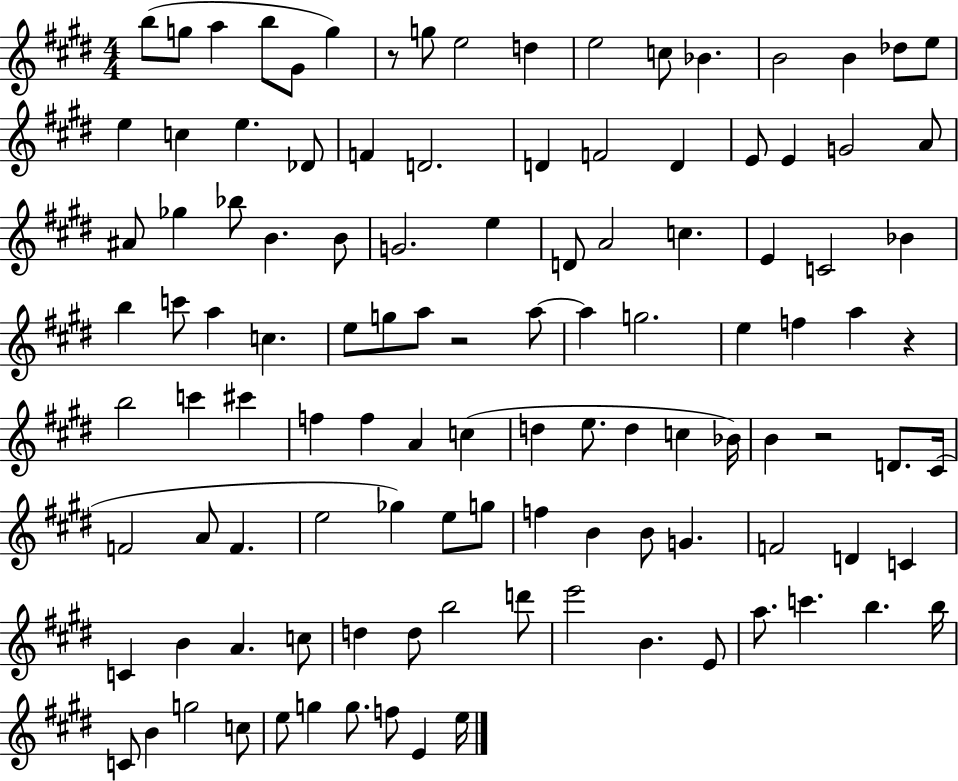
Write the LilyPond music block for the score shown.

{
  \clef treble
  \numericTimeSignature
  \time 4/4
  \key e \major
  b''8( g''8 a''4 b''8 gis'8 g''4) | r8 g''8 e''2 d''4 | e''2 c''8 bes'4. | b'2 b'4 des''8 e''8 | \break e''4 c''4 e''4. des'8 | f'4 d'2. | d'4 f'2 d'4 | e'8 e'4 g'2 a'8 | \break ais'8 ges''4 bes''8 b'4. b'8 | g'2. e''4 | d'8 a'2 c''4. | e'4 c'2 bes'4 | \break b''4 c'''8 a''4 c''4. | e''8 g''8 a''8 r2 a''8~ | a''4 g''2. | e''4 f''4 a''4 r4 | \break b''2 c'''4 cis'''4 | f''4 f''4 a'4 c''4( | d''4 e''8. d''4 c''4 bes'16) | b'4 r2 d'8. cis'16( | \break f'2 a'8 f'4. | e''2 ges''4) e''8 g''8 | f''4 b'4 b'8 g'4. | f'2 d'4 c'4 | \break c'4 b'4 a'4. c''8 | d''4 d''8 b''2 d'''8 | e'''2 b'4. e'8 | a''8. c'''4. b''4. b''16 | \break c'8 b'4 g''2 c''8 | e''8 g''4 g''8. f''8 e'4 e''16 | \bar "|."
}